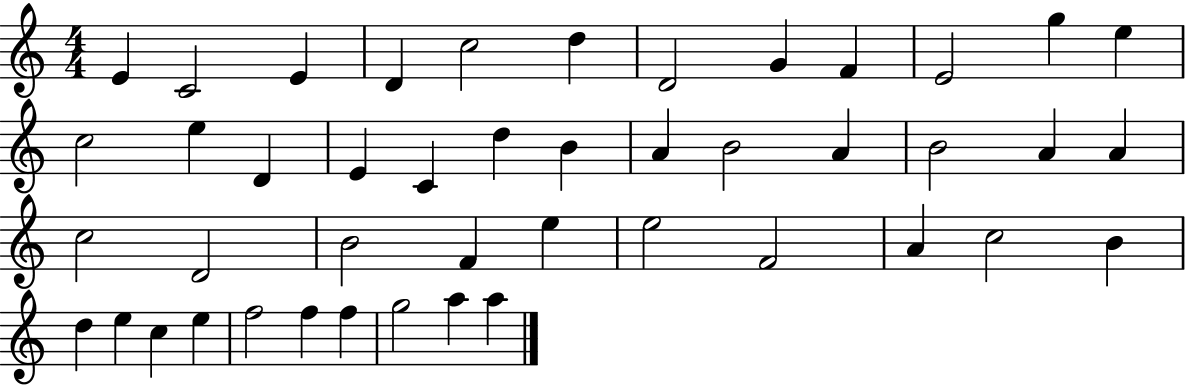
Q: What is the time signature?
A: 4/4